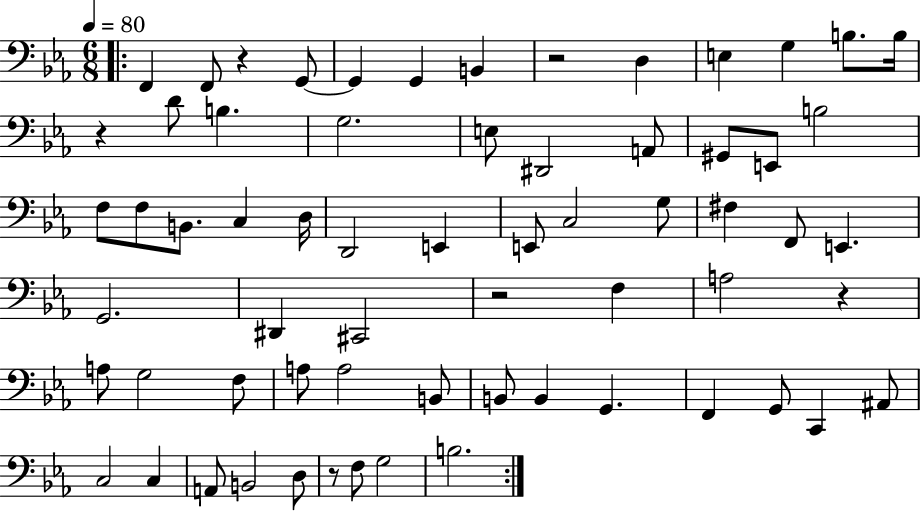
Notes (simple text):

F2/q F2/e R/q G2/e G2/q G2/q B2/q R/h D3/q E3/q G3/q B3/e. B3/s R/q D4/e B3/q. G3/h. E3/e D#2/h A2/e G#2/e E2/e B3/h F3/e F3/e B2/e. C3/q D3/s D2/h E2/q E2/e C3/h G3/e F#3/q F2/e E2/q. G2/h. D#2/q C#2/h R/h F3/q A3/h R/q A3/e G3/h F3/e A3/e A3/h B2/e B2/e B2/q G2/q. F2/q G2/e C2/q A#2/e C3/h C3/q A2/e B2/h D3/e R/e F3/e G3/h B3/h.